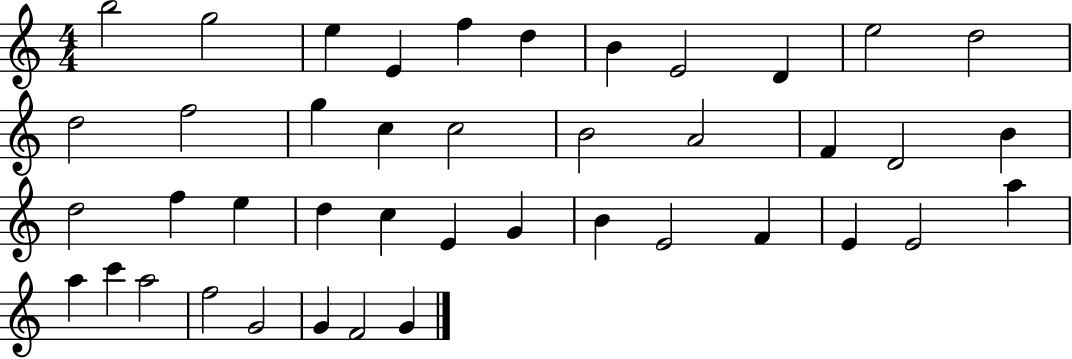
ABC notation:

X:1
T:
M:4/4
L:1/8
K:C
b4 g4 | e2 E2 f2 d2 | B2 E4 D2 | e4 d4 |
d4 f4 | g2 c2 c4 | B4 A4 | F2 D4 B2 |
d4 f2 e2 | d2 c2 E2 G2 | B2 E4 F2 | E2 E4 a2 |
a2 c'2 a4 | f4 G4 | G2 F4 G2 |]